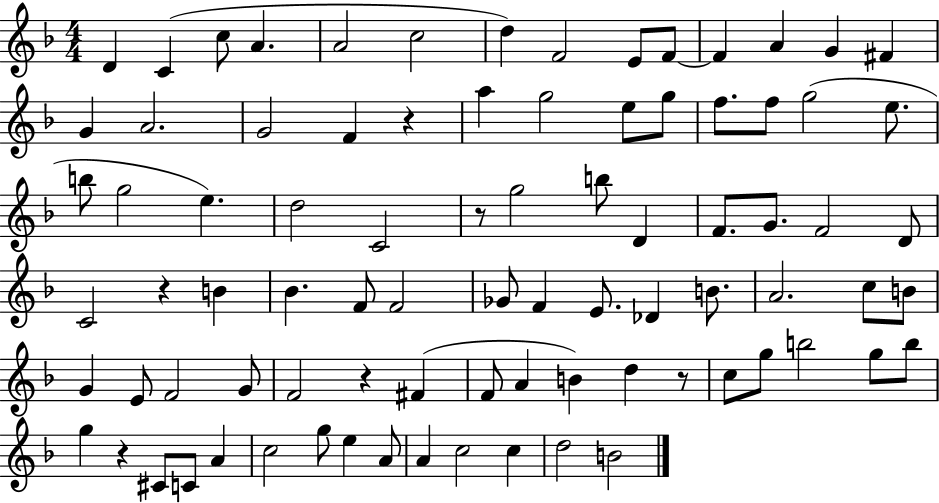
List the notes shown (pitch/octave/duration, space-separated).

D4/q C4/q C5/e A4/q. A4/h C5/h D5/q F4/h E4/e F4/e F4/q A4/q G4/q F#4/q G4/q A4/h. G4/h F4/q R/q A5/q G5/h E5/e G5/e F5/e. F5/e G5/h E5/e. B5/e G5/h E5/q. D5/h C4/h R/e G5/h B5/e D4/q F4/e. G4/e. F4/h D4/e C4/h R/q B4/q Bb4/q. F4/e F4/h Gb4/e F4/q E4/e. Db4/q B4/e. A4/h. C5/e B4/e G4/q E4/e F4/h G4/e F4/h R/q F#4/q F4/e A4/q B4/q D5/q R/e C5/e G5/e B5/h G5/e B5/e G5/q R/q C#4/e C4/e A4/q C5/h G5/e E5/q A4/e A4/q C5/h C5/q D5/h B4/h